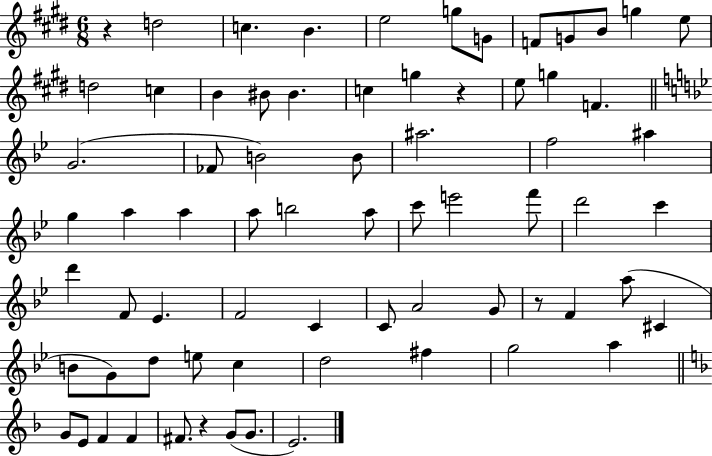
R/q D5/h C5/q. B4/q. E5/h G5/e G4/e F4/e G4/e B4/e G5/q E5/e D5/h C5/q B4/q B#4/e B#4/q. C5/q G5/q R/q E5/e G5/q F4/q. G4/h. Fb4/e B4/h B4/e A#5/h. F5/h A#5/q G5/q A5/q A5/q A5/e B5/h A5/e C6/e E6/h F6/e D6/h C6/q D6/q F4/e Eb4/q. F4/h C4/q C4/e A4/h G4/e R/e F4/q A5/e C#4/q B4/e G4/e D5/e E5/e C5/q D5/h F#5/q G5/h A5/q G4/e E4/e F4/q F4/q F#4/e. R/q G4/e G4/e. E4/h.